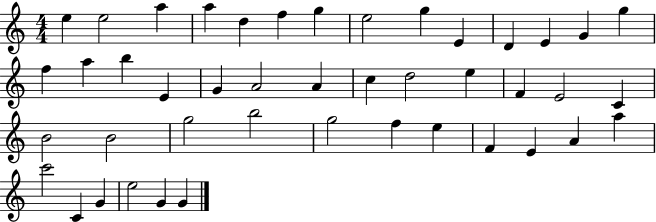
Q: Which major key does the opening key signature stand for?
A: C major